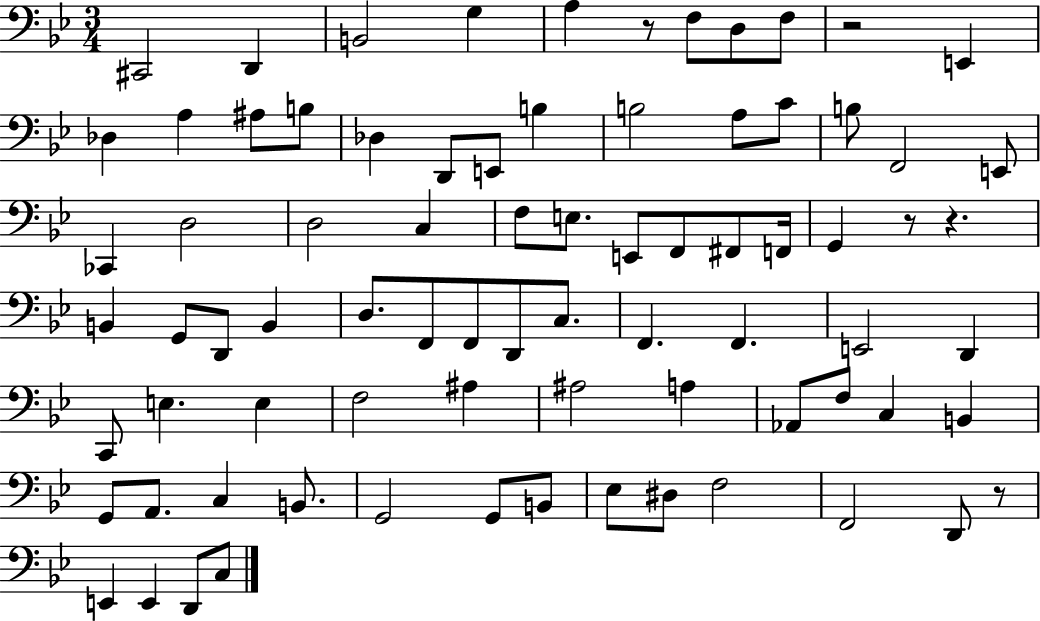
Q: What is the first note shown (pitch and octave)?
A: C#2